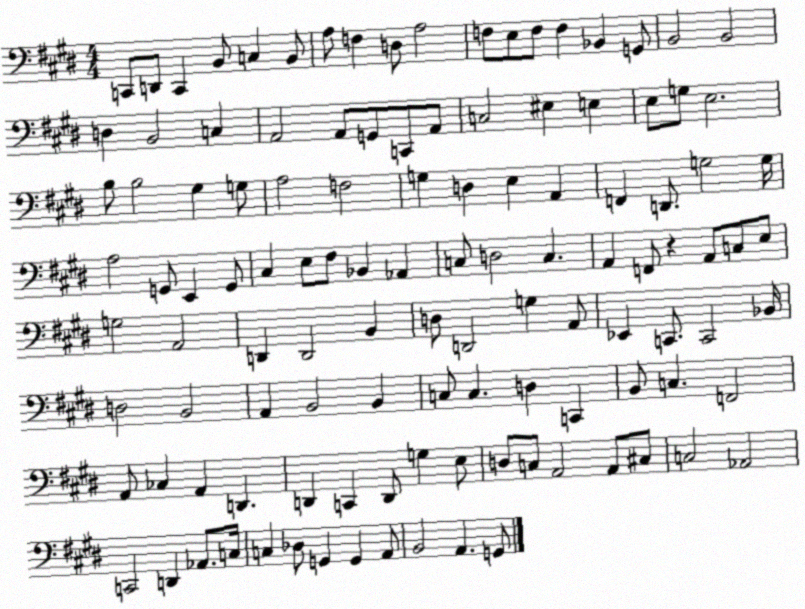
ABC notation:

X:1
T:
M:4/4
L:1/8
K:E clef=bass
=C,, =D,, =C,,2 B,, =C,2 B,, | A, =F,2 =D, A,4 | =F, E, =F, =F,2 _B,,2 =G,, | B,,4 B,,4 |
=D,2 B,,4 =C,2 | A,,4 A,, =G,, =C,, A,, | =C,4 ^E,2 =E,2 | E, =G, E,6 |
B, B,4 G,2 =G, | A,4 =F,4 | =G,2 =D,2 E,2 A,,2 | =F,,2 =D,,3/2 =G,4 =G,/2 |
A,4 =G,, E,,2 =G,, | C,2 E, F, _B,,2 _A,,2 | =C, =D,4 =C,3 | A,,2 =F,, z2 A,, =C, E, |
=G,4 A,,4 | =D,,2 =D,,4 B,,2 | =D, =D,,4 =G,2 A,, | _E,,2 =C,,3/2 =C,,4 _B,,/2 |
=D,4 B,,4 | A,,2 B,,4 B,,2 | =C, =C,3 =D,2 =C,,2 | B,, =C,3 =F,,4 |
A,, _C,2 A,,2 =D,,3 | =D,,2 =C,,2 =D,, =G,2 E, | =D, =C, A,,4 A,, ^C, | =C,4 _A,,4 |
=C,,4 =D,,2 _A,,3/2 =C,/2 | =C,2 _D, =G,,2 =G,,2 A,, | B,,4 A,,3 =G,, |]